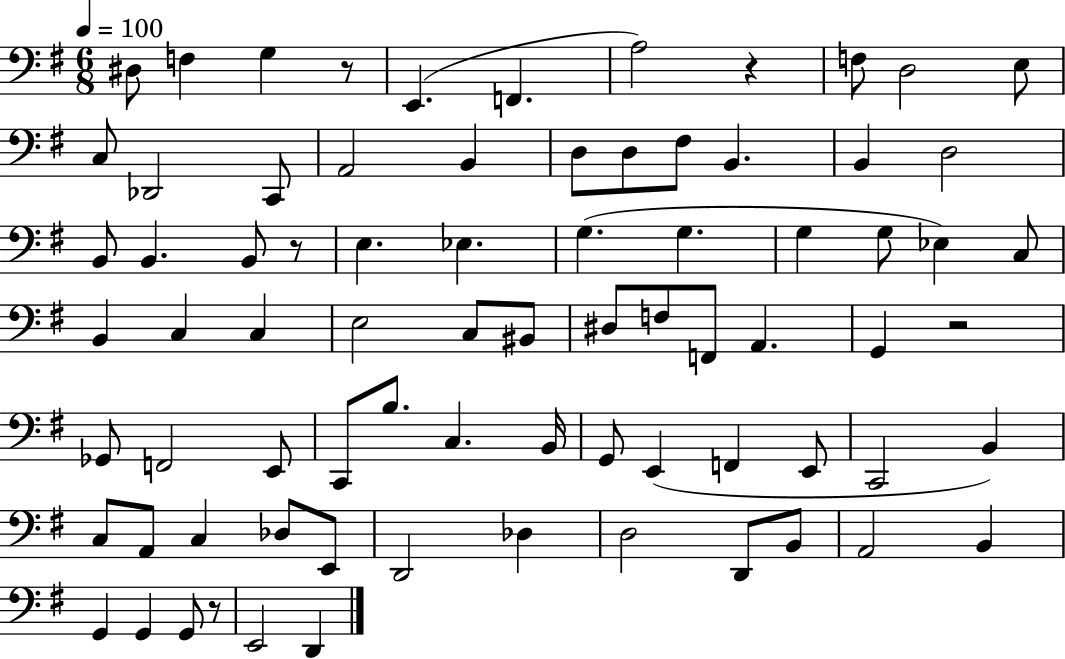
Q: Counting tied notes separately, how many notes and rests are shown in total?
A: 77